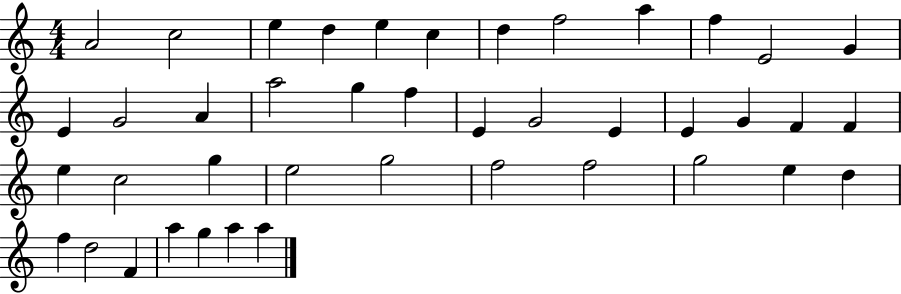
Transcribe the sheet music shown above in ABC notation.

X:1
T:
M:4/4
L:1/8
K:C
A4 c4 | e2 d2 e2 c2 | d2 f4 a2 | f2 E4 G2 |
E2 G4 A2 | a4 g2 f2 | E2 G4 E2 | E2 G2 F2 F2 |
e2 c4 g2 | e4 g4 | f4 f4 | g4 e2 d2 |
f2 d4 F2 | a2 g2 a2 a2 |]